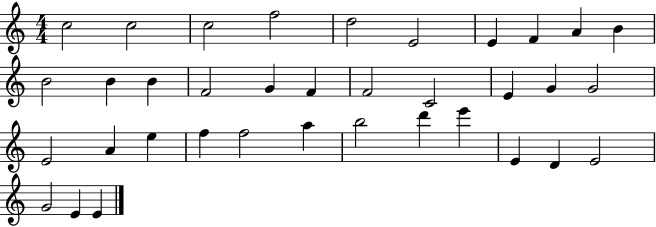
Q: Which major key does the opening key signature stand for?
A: C major